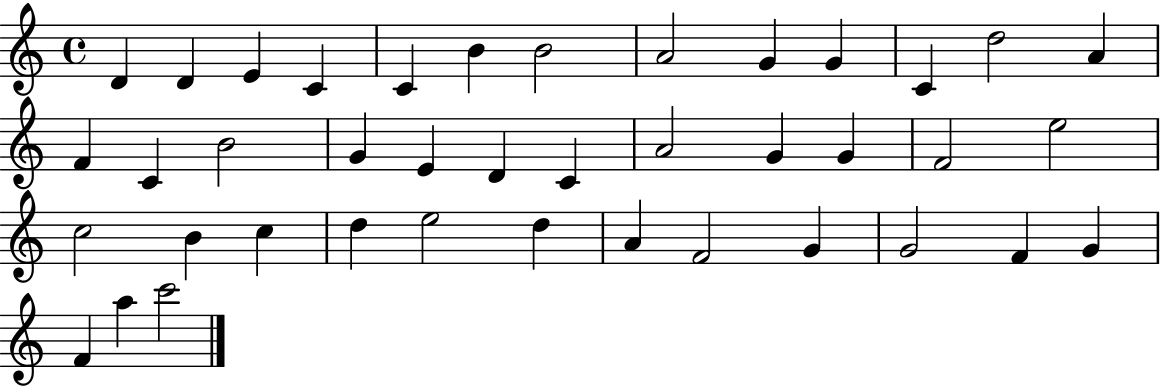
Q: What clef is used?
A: treble